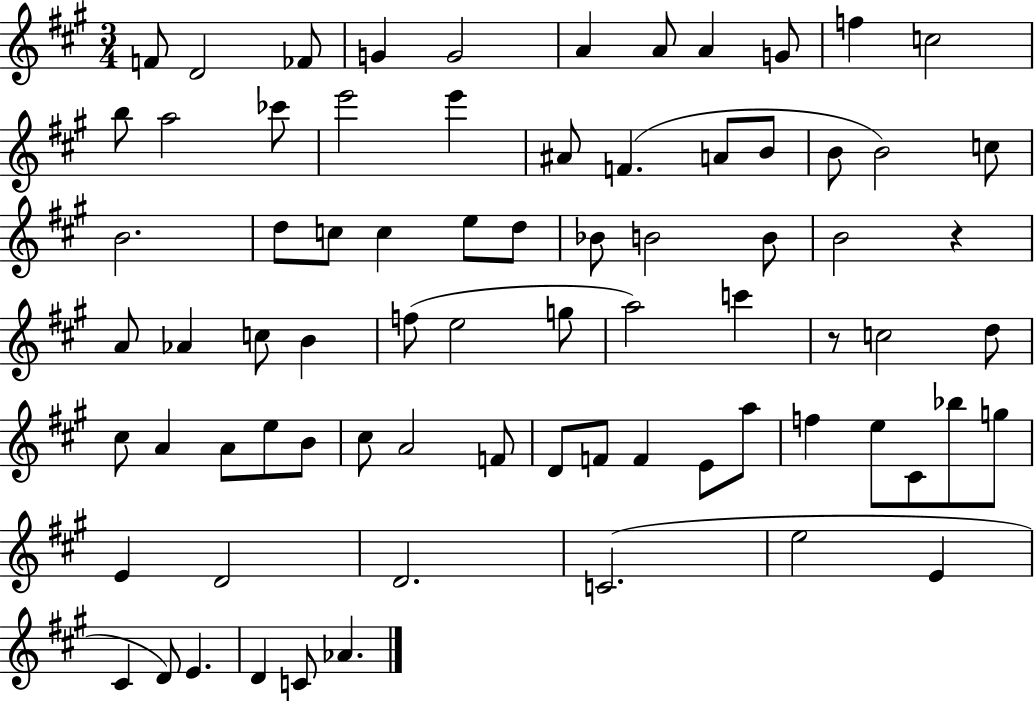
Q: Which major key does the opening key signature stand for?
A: A major